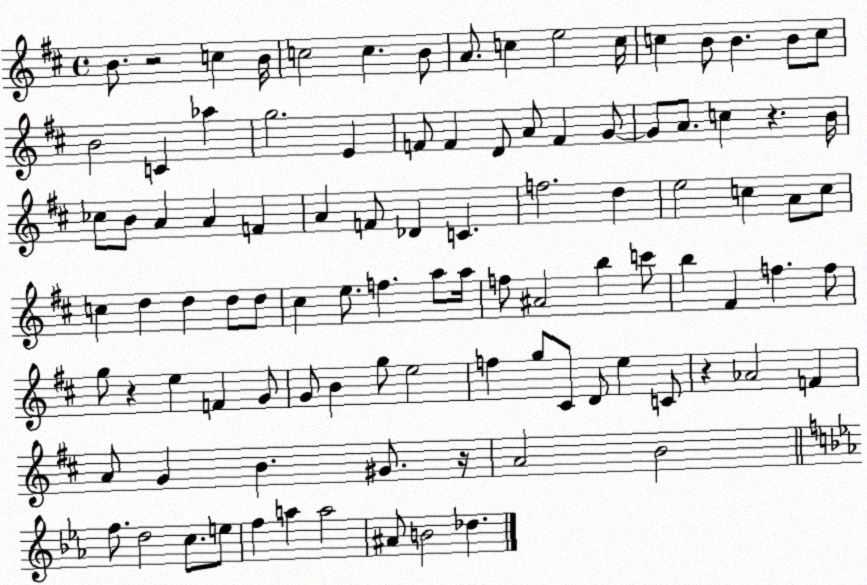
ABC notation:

X:1
T:
M:C
L:1/8
K:D
B3/2 z4 =c2 B/2 | =c4 =c3 B | A3/2 =c2 e4 =c/2 | =c2 B B3 B =c |
B4 =C2 _a2 | g6 E2 | =F =F2 D A =F2 G- | G A3/2 =c2 z3 B/2 |
_c B A2 A2 =F2 | A2 =F _D2 =C3 | =f6 d2 | e4 =c2 A =c |
=c2 d2 d2 d d | c2 e3/2 =f3 a a/2 | =f ^A4 b2 =c' | b2 F2 =f3 =f |
g z2 e2 =F2 G | G B2 g e4 | =f2 g C D e2 =C | z2 _A4 =F2 |
A G2 B3 ^G3/2 z/2 | A4 B4 ||
K:Eb
f3/2 d4 c3/2 =e | f2 =a2 =a4 | ^A =B4 _d3 |]